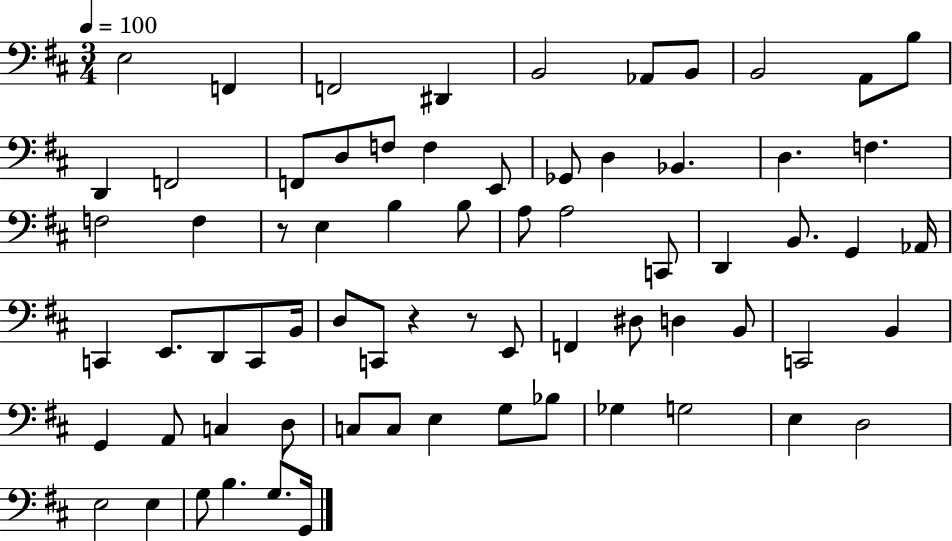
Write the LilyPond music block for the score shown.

{
  \clef bass
  \numericTimeSignature
  \time 3/4
  \key d \major
  \tempo 4 = 100
  e2 f,4 | f,2 dis,4 | b,2 aes,8 b,8 | b,2 a,8 b8 | \break d,4 f,2 | f,8 d8 f8 f4 e,8 | ges,8 d4 bes,4. | d4. f4. | \break f2 f4 | r8 e4 b4 b8 | a8 a2 c,8 | d,4 b,8. g,4 aes,16 | \break c,4 e,8. d,8 c,8 b,16 | d8 c,8 r4 r8 e,8 | f,4 dis8 d4 b,8 | c,2 b,4 | \break g,4 a,8 c4 d8 | c8 c8 e4 g8 bes8 | ges4 g2 | e4 d2 | \break e2 e4 | g8 b4. g8. g,16 | \bar "|."
}